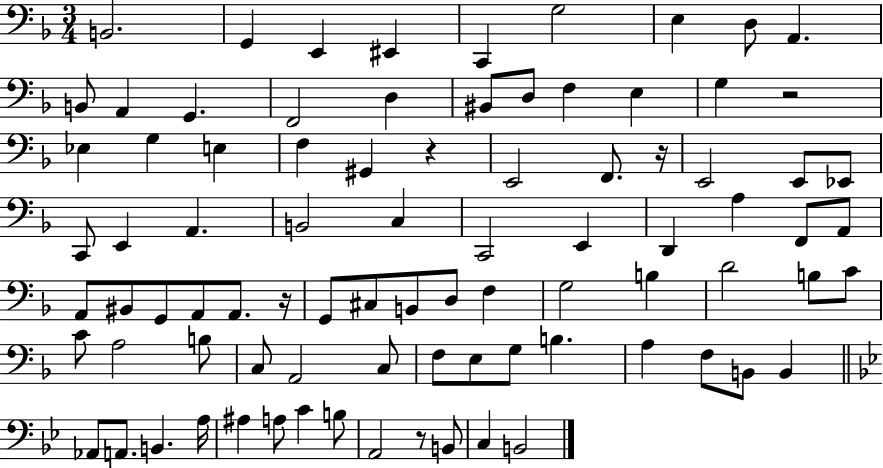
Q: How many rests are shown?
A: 5